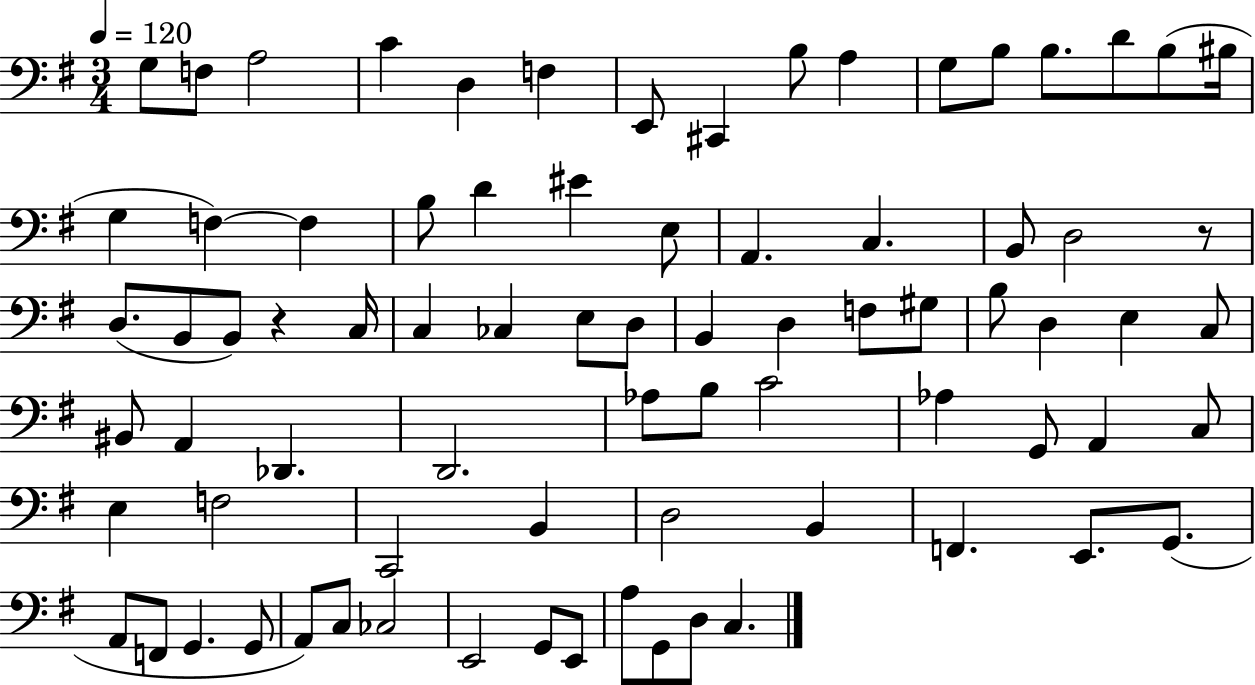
{
  \clef bass
  \numericTimeSignature
  \time 3/4
  \key g \major
  \tempo 4 = 120
  g8 f8 a2 | c'4 d4 f4 | e,8 cis,4 b8 a4 | g8 b8 b8. d'8 b8( bis16 | \break g4 f4~) f4 | b8 d'4 eis'4 e8 | a,4. c4. | b,8 d2 r8 | \break d8.( b,8 b,8) r4 c16 | c4 ces4 e8 d8 | b,4 d4 f8 gis8 | b8 d4 e4 c8 | \break bis,8 a,4 des,4. | d,2. | aes8 b8 c'2 | aes4 g,8 a,4 c8 | \break e4 f2 | c,2 b,4 | d2 b,4 | f,4. e,8. g,8.( | \break a,8 f,8 g,4. g,8 | a,8) c8 ces2 | e,2 g,8 e,8 | a8 g,8 d8 c4. | \break \bar "|."
}